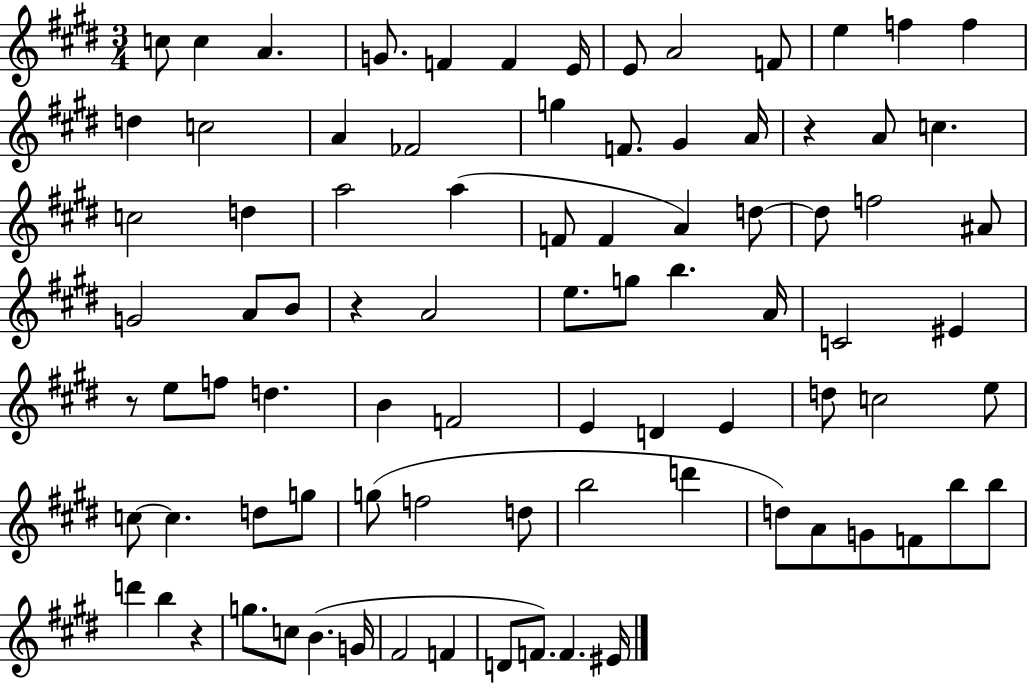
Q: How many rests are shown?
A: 4